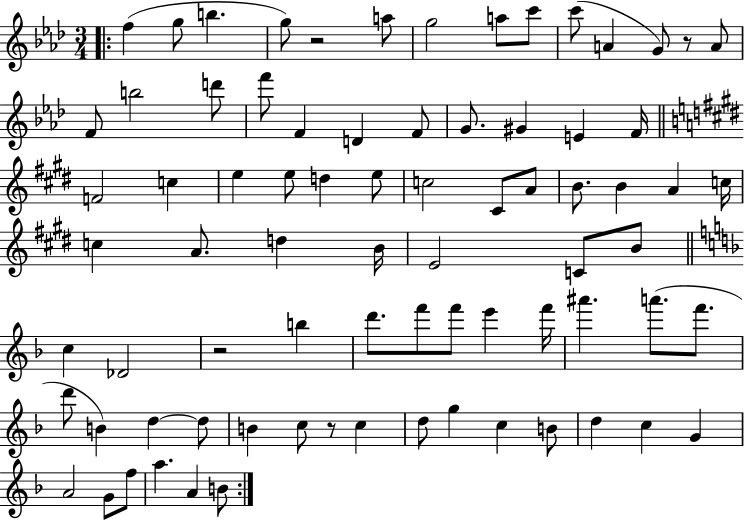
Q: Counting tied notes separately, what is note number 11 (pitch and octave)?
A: G4